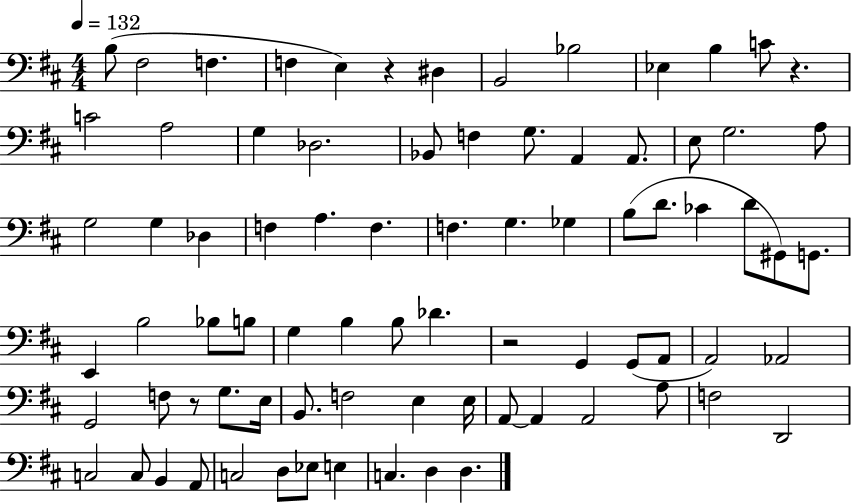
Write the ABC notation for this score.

X:1
T:
M:4/4
L:1/8
Q:1/4=132
K:D clef=bass
(B, F,4 =F,3 | =F,2 E,2) z2 ^D,2 | B,,4 _B,4 | _E,2 B,2 =C z3 |
=C4 A,4 | G,2 _D,6 | _B,, =F,2 G,3/2 A,,2 A,,3/2 | E, G,6 A, |
G,4 G,2 _D,2 | =F,2 A,3 =F,3 | =F,3 G,3 _G,2 | (B, D3/2 _C2 D ^G,,) =G,,3/2 |
E,,2 B,4 _B, =B, | G,2 B,2 B, _D3 | z4 G,,2 (G,, A,, | A,,4) _A,,4 |
G,,4 =F, z G,3/2 E,/2 | B,,3/2 =F,4 E,2 E,/2 | A,,- A,,2 A,,4 A, | =F,4 D,,4 |
=C,4 =C, B,,2 A,, | =C,4 D, _E, =E,2 | =C,3 D,2 D,3 |]